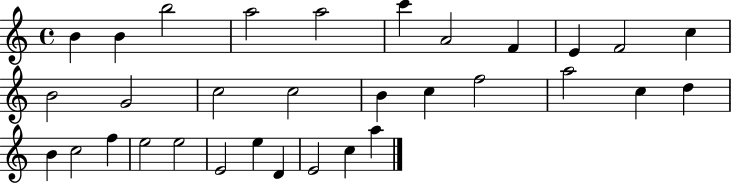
X:1
T:
M:C
L:1/8
K:C
B2 B2 b4 | a4 a4 | c'2 A4 F2 | E2 F4 c2 |
B4 G4 | c4 c4 | B2 c2 f4 | a4 c2 d2 |
B2 c4 f2 | e4 e4 | E4 e2 D2 | E4 c2 a2 |]